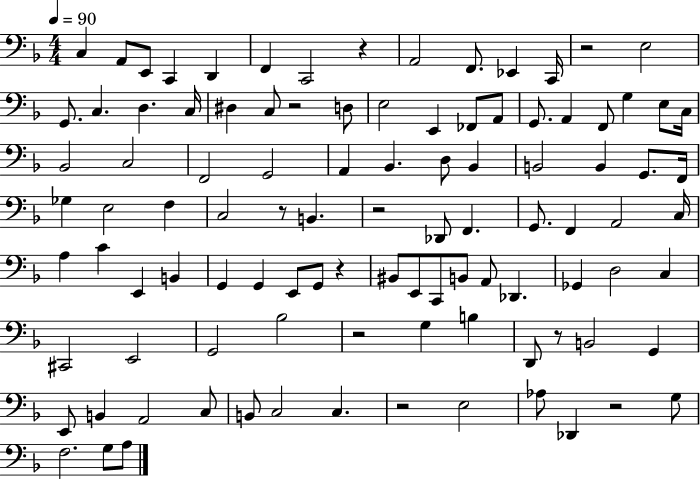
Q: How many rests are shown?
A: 10